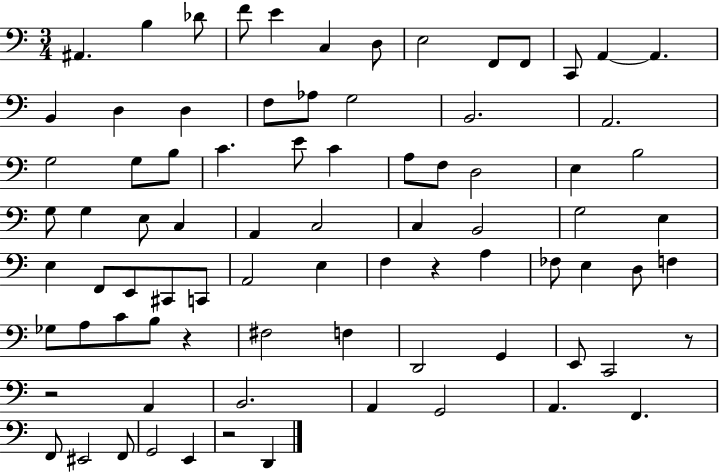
A#2/q. B3/q Db4/e F4/e E4/q C3/q D3/e E3/h F2/e F2/e C2/e A2/q A2/q. B2/q D3/q D3/q F3/e Ab3/e G3/h B2/h. A2/h. G3/h G3/e B3/e C4/q. E4/e C4/q A3/e F3/e D3/h E3/q B3/h G3/e G3/q E3/e C3/q A2/q C3/h C3/q B2/h G3/h E3/q E3/q F2/e E2/e C#2/e C2/e A2/h E3/q F3/q R/q A3/q Fb3/e E3/q D3/e F3/q Gb3/e A3/e C4/e B3/e R/q F#3/h F3/q D2/h G2/q E2/e C2/h R/e R/h A2/q B2/h. A2/q G2/h A2/q. F2/q. F2/e E#2/h F2/e G2/h E2/q R/h D2/q